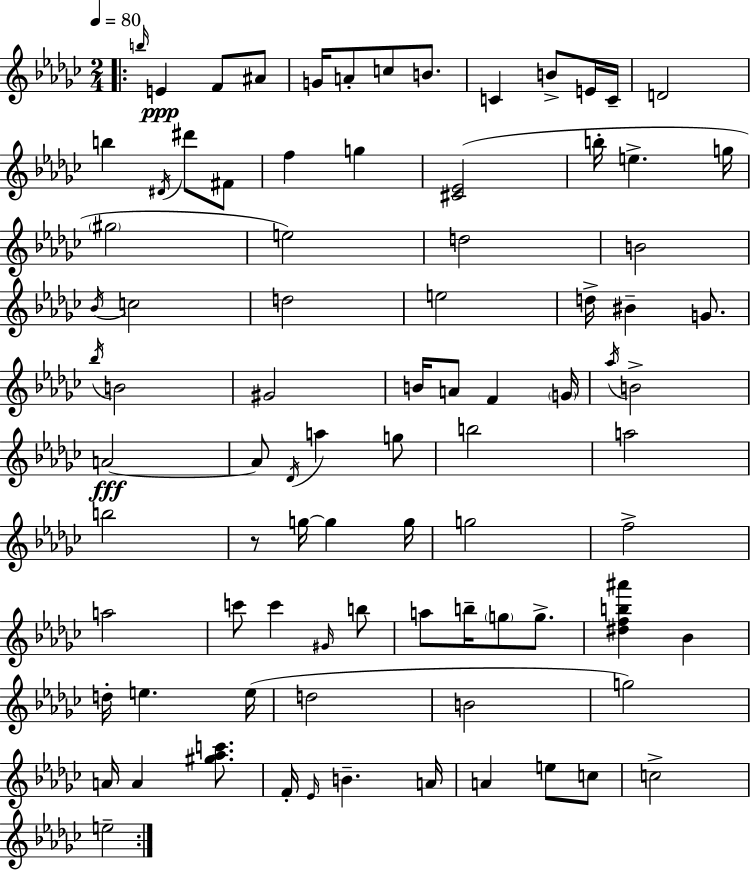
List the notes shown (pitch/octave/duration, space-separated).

{B5/s} E4/q F4/e A#4/e G4/s A4/e C5/e B4/e. C4/q B4/e E4/s C4/s D4/h B5/q {D#4/s} D#6/e F#4/e F5/q G5/q [C#4,Eb4]/h B5/s E5/q. G5/s G#5/h E5/h D5/h B4/h {Bb4/s} C5/h D5/h E5/h D5/s B#4/q G4/e. {Bb5/s} B4/h G#4/h B4/s A4/e F4/q G4/s {Ab5/s} B4/h A4/h A4/e {Db4/s} A5/q G5/e B5/h A5/h B5/h R/e G5/s G5/q G5/s G5/h F5/h A5/h C6/e C6/q {G#4/s} B5/e A5/e B5/s G5/e G5/e. [D#5,F5,B5,A#6]/q Bb4/q D5/s E5/q. E5/s D5/h B4/h G5/h A4/s A4/q [G#5,Ab5,C6]/e. F4/s {Eb4/s} B4/q. A4/s A4/q E5/e C5/e C5/h E5/h